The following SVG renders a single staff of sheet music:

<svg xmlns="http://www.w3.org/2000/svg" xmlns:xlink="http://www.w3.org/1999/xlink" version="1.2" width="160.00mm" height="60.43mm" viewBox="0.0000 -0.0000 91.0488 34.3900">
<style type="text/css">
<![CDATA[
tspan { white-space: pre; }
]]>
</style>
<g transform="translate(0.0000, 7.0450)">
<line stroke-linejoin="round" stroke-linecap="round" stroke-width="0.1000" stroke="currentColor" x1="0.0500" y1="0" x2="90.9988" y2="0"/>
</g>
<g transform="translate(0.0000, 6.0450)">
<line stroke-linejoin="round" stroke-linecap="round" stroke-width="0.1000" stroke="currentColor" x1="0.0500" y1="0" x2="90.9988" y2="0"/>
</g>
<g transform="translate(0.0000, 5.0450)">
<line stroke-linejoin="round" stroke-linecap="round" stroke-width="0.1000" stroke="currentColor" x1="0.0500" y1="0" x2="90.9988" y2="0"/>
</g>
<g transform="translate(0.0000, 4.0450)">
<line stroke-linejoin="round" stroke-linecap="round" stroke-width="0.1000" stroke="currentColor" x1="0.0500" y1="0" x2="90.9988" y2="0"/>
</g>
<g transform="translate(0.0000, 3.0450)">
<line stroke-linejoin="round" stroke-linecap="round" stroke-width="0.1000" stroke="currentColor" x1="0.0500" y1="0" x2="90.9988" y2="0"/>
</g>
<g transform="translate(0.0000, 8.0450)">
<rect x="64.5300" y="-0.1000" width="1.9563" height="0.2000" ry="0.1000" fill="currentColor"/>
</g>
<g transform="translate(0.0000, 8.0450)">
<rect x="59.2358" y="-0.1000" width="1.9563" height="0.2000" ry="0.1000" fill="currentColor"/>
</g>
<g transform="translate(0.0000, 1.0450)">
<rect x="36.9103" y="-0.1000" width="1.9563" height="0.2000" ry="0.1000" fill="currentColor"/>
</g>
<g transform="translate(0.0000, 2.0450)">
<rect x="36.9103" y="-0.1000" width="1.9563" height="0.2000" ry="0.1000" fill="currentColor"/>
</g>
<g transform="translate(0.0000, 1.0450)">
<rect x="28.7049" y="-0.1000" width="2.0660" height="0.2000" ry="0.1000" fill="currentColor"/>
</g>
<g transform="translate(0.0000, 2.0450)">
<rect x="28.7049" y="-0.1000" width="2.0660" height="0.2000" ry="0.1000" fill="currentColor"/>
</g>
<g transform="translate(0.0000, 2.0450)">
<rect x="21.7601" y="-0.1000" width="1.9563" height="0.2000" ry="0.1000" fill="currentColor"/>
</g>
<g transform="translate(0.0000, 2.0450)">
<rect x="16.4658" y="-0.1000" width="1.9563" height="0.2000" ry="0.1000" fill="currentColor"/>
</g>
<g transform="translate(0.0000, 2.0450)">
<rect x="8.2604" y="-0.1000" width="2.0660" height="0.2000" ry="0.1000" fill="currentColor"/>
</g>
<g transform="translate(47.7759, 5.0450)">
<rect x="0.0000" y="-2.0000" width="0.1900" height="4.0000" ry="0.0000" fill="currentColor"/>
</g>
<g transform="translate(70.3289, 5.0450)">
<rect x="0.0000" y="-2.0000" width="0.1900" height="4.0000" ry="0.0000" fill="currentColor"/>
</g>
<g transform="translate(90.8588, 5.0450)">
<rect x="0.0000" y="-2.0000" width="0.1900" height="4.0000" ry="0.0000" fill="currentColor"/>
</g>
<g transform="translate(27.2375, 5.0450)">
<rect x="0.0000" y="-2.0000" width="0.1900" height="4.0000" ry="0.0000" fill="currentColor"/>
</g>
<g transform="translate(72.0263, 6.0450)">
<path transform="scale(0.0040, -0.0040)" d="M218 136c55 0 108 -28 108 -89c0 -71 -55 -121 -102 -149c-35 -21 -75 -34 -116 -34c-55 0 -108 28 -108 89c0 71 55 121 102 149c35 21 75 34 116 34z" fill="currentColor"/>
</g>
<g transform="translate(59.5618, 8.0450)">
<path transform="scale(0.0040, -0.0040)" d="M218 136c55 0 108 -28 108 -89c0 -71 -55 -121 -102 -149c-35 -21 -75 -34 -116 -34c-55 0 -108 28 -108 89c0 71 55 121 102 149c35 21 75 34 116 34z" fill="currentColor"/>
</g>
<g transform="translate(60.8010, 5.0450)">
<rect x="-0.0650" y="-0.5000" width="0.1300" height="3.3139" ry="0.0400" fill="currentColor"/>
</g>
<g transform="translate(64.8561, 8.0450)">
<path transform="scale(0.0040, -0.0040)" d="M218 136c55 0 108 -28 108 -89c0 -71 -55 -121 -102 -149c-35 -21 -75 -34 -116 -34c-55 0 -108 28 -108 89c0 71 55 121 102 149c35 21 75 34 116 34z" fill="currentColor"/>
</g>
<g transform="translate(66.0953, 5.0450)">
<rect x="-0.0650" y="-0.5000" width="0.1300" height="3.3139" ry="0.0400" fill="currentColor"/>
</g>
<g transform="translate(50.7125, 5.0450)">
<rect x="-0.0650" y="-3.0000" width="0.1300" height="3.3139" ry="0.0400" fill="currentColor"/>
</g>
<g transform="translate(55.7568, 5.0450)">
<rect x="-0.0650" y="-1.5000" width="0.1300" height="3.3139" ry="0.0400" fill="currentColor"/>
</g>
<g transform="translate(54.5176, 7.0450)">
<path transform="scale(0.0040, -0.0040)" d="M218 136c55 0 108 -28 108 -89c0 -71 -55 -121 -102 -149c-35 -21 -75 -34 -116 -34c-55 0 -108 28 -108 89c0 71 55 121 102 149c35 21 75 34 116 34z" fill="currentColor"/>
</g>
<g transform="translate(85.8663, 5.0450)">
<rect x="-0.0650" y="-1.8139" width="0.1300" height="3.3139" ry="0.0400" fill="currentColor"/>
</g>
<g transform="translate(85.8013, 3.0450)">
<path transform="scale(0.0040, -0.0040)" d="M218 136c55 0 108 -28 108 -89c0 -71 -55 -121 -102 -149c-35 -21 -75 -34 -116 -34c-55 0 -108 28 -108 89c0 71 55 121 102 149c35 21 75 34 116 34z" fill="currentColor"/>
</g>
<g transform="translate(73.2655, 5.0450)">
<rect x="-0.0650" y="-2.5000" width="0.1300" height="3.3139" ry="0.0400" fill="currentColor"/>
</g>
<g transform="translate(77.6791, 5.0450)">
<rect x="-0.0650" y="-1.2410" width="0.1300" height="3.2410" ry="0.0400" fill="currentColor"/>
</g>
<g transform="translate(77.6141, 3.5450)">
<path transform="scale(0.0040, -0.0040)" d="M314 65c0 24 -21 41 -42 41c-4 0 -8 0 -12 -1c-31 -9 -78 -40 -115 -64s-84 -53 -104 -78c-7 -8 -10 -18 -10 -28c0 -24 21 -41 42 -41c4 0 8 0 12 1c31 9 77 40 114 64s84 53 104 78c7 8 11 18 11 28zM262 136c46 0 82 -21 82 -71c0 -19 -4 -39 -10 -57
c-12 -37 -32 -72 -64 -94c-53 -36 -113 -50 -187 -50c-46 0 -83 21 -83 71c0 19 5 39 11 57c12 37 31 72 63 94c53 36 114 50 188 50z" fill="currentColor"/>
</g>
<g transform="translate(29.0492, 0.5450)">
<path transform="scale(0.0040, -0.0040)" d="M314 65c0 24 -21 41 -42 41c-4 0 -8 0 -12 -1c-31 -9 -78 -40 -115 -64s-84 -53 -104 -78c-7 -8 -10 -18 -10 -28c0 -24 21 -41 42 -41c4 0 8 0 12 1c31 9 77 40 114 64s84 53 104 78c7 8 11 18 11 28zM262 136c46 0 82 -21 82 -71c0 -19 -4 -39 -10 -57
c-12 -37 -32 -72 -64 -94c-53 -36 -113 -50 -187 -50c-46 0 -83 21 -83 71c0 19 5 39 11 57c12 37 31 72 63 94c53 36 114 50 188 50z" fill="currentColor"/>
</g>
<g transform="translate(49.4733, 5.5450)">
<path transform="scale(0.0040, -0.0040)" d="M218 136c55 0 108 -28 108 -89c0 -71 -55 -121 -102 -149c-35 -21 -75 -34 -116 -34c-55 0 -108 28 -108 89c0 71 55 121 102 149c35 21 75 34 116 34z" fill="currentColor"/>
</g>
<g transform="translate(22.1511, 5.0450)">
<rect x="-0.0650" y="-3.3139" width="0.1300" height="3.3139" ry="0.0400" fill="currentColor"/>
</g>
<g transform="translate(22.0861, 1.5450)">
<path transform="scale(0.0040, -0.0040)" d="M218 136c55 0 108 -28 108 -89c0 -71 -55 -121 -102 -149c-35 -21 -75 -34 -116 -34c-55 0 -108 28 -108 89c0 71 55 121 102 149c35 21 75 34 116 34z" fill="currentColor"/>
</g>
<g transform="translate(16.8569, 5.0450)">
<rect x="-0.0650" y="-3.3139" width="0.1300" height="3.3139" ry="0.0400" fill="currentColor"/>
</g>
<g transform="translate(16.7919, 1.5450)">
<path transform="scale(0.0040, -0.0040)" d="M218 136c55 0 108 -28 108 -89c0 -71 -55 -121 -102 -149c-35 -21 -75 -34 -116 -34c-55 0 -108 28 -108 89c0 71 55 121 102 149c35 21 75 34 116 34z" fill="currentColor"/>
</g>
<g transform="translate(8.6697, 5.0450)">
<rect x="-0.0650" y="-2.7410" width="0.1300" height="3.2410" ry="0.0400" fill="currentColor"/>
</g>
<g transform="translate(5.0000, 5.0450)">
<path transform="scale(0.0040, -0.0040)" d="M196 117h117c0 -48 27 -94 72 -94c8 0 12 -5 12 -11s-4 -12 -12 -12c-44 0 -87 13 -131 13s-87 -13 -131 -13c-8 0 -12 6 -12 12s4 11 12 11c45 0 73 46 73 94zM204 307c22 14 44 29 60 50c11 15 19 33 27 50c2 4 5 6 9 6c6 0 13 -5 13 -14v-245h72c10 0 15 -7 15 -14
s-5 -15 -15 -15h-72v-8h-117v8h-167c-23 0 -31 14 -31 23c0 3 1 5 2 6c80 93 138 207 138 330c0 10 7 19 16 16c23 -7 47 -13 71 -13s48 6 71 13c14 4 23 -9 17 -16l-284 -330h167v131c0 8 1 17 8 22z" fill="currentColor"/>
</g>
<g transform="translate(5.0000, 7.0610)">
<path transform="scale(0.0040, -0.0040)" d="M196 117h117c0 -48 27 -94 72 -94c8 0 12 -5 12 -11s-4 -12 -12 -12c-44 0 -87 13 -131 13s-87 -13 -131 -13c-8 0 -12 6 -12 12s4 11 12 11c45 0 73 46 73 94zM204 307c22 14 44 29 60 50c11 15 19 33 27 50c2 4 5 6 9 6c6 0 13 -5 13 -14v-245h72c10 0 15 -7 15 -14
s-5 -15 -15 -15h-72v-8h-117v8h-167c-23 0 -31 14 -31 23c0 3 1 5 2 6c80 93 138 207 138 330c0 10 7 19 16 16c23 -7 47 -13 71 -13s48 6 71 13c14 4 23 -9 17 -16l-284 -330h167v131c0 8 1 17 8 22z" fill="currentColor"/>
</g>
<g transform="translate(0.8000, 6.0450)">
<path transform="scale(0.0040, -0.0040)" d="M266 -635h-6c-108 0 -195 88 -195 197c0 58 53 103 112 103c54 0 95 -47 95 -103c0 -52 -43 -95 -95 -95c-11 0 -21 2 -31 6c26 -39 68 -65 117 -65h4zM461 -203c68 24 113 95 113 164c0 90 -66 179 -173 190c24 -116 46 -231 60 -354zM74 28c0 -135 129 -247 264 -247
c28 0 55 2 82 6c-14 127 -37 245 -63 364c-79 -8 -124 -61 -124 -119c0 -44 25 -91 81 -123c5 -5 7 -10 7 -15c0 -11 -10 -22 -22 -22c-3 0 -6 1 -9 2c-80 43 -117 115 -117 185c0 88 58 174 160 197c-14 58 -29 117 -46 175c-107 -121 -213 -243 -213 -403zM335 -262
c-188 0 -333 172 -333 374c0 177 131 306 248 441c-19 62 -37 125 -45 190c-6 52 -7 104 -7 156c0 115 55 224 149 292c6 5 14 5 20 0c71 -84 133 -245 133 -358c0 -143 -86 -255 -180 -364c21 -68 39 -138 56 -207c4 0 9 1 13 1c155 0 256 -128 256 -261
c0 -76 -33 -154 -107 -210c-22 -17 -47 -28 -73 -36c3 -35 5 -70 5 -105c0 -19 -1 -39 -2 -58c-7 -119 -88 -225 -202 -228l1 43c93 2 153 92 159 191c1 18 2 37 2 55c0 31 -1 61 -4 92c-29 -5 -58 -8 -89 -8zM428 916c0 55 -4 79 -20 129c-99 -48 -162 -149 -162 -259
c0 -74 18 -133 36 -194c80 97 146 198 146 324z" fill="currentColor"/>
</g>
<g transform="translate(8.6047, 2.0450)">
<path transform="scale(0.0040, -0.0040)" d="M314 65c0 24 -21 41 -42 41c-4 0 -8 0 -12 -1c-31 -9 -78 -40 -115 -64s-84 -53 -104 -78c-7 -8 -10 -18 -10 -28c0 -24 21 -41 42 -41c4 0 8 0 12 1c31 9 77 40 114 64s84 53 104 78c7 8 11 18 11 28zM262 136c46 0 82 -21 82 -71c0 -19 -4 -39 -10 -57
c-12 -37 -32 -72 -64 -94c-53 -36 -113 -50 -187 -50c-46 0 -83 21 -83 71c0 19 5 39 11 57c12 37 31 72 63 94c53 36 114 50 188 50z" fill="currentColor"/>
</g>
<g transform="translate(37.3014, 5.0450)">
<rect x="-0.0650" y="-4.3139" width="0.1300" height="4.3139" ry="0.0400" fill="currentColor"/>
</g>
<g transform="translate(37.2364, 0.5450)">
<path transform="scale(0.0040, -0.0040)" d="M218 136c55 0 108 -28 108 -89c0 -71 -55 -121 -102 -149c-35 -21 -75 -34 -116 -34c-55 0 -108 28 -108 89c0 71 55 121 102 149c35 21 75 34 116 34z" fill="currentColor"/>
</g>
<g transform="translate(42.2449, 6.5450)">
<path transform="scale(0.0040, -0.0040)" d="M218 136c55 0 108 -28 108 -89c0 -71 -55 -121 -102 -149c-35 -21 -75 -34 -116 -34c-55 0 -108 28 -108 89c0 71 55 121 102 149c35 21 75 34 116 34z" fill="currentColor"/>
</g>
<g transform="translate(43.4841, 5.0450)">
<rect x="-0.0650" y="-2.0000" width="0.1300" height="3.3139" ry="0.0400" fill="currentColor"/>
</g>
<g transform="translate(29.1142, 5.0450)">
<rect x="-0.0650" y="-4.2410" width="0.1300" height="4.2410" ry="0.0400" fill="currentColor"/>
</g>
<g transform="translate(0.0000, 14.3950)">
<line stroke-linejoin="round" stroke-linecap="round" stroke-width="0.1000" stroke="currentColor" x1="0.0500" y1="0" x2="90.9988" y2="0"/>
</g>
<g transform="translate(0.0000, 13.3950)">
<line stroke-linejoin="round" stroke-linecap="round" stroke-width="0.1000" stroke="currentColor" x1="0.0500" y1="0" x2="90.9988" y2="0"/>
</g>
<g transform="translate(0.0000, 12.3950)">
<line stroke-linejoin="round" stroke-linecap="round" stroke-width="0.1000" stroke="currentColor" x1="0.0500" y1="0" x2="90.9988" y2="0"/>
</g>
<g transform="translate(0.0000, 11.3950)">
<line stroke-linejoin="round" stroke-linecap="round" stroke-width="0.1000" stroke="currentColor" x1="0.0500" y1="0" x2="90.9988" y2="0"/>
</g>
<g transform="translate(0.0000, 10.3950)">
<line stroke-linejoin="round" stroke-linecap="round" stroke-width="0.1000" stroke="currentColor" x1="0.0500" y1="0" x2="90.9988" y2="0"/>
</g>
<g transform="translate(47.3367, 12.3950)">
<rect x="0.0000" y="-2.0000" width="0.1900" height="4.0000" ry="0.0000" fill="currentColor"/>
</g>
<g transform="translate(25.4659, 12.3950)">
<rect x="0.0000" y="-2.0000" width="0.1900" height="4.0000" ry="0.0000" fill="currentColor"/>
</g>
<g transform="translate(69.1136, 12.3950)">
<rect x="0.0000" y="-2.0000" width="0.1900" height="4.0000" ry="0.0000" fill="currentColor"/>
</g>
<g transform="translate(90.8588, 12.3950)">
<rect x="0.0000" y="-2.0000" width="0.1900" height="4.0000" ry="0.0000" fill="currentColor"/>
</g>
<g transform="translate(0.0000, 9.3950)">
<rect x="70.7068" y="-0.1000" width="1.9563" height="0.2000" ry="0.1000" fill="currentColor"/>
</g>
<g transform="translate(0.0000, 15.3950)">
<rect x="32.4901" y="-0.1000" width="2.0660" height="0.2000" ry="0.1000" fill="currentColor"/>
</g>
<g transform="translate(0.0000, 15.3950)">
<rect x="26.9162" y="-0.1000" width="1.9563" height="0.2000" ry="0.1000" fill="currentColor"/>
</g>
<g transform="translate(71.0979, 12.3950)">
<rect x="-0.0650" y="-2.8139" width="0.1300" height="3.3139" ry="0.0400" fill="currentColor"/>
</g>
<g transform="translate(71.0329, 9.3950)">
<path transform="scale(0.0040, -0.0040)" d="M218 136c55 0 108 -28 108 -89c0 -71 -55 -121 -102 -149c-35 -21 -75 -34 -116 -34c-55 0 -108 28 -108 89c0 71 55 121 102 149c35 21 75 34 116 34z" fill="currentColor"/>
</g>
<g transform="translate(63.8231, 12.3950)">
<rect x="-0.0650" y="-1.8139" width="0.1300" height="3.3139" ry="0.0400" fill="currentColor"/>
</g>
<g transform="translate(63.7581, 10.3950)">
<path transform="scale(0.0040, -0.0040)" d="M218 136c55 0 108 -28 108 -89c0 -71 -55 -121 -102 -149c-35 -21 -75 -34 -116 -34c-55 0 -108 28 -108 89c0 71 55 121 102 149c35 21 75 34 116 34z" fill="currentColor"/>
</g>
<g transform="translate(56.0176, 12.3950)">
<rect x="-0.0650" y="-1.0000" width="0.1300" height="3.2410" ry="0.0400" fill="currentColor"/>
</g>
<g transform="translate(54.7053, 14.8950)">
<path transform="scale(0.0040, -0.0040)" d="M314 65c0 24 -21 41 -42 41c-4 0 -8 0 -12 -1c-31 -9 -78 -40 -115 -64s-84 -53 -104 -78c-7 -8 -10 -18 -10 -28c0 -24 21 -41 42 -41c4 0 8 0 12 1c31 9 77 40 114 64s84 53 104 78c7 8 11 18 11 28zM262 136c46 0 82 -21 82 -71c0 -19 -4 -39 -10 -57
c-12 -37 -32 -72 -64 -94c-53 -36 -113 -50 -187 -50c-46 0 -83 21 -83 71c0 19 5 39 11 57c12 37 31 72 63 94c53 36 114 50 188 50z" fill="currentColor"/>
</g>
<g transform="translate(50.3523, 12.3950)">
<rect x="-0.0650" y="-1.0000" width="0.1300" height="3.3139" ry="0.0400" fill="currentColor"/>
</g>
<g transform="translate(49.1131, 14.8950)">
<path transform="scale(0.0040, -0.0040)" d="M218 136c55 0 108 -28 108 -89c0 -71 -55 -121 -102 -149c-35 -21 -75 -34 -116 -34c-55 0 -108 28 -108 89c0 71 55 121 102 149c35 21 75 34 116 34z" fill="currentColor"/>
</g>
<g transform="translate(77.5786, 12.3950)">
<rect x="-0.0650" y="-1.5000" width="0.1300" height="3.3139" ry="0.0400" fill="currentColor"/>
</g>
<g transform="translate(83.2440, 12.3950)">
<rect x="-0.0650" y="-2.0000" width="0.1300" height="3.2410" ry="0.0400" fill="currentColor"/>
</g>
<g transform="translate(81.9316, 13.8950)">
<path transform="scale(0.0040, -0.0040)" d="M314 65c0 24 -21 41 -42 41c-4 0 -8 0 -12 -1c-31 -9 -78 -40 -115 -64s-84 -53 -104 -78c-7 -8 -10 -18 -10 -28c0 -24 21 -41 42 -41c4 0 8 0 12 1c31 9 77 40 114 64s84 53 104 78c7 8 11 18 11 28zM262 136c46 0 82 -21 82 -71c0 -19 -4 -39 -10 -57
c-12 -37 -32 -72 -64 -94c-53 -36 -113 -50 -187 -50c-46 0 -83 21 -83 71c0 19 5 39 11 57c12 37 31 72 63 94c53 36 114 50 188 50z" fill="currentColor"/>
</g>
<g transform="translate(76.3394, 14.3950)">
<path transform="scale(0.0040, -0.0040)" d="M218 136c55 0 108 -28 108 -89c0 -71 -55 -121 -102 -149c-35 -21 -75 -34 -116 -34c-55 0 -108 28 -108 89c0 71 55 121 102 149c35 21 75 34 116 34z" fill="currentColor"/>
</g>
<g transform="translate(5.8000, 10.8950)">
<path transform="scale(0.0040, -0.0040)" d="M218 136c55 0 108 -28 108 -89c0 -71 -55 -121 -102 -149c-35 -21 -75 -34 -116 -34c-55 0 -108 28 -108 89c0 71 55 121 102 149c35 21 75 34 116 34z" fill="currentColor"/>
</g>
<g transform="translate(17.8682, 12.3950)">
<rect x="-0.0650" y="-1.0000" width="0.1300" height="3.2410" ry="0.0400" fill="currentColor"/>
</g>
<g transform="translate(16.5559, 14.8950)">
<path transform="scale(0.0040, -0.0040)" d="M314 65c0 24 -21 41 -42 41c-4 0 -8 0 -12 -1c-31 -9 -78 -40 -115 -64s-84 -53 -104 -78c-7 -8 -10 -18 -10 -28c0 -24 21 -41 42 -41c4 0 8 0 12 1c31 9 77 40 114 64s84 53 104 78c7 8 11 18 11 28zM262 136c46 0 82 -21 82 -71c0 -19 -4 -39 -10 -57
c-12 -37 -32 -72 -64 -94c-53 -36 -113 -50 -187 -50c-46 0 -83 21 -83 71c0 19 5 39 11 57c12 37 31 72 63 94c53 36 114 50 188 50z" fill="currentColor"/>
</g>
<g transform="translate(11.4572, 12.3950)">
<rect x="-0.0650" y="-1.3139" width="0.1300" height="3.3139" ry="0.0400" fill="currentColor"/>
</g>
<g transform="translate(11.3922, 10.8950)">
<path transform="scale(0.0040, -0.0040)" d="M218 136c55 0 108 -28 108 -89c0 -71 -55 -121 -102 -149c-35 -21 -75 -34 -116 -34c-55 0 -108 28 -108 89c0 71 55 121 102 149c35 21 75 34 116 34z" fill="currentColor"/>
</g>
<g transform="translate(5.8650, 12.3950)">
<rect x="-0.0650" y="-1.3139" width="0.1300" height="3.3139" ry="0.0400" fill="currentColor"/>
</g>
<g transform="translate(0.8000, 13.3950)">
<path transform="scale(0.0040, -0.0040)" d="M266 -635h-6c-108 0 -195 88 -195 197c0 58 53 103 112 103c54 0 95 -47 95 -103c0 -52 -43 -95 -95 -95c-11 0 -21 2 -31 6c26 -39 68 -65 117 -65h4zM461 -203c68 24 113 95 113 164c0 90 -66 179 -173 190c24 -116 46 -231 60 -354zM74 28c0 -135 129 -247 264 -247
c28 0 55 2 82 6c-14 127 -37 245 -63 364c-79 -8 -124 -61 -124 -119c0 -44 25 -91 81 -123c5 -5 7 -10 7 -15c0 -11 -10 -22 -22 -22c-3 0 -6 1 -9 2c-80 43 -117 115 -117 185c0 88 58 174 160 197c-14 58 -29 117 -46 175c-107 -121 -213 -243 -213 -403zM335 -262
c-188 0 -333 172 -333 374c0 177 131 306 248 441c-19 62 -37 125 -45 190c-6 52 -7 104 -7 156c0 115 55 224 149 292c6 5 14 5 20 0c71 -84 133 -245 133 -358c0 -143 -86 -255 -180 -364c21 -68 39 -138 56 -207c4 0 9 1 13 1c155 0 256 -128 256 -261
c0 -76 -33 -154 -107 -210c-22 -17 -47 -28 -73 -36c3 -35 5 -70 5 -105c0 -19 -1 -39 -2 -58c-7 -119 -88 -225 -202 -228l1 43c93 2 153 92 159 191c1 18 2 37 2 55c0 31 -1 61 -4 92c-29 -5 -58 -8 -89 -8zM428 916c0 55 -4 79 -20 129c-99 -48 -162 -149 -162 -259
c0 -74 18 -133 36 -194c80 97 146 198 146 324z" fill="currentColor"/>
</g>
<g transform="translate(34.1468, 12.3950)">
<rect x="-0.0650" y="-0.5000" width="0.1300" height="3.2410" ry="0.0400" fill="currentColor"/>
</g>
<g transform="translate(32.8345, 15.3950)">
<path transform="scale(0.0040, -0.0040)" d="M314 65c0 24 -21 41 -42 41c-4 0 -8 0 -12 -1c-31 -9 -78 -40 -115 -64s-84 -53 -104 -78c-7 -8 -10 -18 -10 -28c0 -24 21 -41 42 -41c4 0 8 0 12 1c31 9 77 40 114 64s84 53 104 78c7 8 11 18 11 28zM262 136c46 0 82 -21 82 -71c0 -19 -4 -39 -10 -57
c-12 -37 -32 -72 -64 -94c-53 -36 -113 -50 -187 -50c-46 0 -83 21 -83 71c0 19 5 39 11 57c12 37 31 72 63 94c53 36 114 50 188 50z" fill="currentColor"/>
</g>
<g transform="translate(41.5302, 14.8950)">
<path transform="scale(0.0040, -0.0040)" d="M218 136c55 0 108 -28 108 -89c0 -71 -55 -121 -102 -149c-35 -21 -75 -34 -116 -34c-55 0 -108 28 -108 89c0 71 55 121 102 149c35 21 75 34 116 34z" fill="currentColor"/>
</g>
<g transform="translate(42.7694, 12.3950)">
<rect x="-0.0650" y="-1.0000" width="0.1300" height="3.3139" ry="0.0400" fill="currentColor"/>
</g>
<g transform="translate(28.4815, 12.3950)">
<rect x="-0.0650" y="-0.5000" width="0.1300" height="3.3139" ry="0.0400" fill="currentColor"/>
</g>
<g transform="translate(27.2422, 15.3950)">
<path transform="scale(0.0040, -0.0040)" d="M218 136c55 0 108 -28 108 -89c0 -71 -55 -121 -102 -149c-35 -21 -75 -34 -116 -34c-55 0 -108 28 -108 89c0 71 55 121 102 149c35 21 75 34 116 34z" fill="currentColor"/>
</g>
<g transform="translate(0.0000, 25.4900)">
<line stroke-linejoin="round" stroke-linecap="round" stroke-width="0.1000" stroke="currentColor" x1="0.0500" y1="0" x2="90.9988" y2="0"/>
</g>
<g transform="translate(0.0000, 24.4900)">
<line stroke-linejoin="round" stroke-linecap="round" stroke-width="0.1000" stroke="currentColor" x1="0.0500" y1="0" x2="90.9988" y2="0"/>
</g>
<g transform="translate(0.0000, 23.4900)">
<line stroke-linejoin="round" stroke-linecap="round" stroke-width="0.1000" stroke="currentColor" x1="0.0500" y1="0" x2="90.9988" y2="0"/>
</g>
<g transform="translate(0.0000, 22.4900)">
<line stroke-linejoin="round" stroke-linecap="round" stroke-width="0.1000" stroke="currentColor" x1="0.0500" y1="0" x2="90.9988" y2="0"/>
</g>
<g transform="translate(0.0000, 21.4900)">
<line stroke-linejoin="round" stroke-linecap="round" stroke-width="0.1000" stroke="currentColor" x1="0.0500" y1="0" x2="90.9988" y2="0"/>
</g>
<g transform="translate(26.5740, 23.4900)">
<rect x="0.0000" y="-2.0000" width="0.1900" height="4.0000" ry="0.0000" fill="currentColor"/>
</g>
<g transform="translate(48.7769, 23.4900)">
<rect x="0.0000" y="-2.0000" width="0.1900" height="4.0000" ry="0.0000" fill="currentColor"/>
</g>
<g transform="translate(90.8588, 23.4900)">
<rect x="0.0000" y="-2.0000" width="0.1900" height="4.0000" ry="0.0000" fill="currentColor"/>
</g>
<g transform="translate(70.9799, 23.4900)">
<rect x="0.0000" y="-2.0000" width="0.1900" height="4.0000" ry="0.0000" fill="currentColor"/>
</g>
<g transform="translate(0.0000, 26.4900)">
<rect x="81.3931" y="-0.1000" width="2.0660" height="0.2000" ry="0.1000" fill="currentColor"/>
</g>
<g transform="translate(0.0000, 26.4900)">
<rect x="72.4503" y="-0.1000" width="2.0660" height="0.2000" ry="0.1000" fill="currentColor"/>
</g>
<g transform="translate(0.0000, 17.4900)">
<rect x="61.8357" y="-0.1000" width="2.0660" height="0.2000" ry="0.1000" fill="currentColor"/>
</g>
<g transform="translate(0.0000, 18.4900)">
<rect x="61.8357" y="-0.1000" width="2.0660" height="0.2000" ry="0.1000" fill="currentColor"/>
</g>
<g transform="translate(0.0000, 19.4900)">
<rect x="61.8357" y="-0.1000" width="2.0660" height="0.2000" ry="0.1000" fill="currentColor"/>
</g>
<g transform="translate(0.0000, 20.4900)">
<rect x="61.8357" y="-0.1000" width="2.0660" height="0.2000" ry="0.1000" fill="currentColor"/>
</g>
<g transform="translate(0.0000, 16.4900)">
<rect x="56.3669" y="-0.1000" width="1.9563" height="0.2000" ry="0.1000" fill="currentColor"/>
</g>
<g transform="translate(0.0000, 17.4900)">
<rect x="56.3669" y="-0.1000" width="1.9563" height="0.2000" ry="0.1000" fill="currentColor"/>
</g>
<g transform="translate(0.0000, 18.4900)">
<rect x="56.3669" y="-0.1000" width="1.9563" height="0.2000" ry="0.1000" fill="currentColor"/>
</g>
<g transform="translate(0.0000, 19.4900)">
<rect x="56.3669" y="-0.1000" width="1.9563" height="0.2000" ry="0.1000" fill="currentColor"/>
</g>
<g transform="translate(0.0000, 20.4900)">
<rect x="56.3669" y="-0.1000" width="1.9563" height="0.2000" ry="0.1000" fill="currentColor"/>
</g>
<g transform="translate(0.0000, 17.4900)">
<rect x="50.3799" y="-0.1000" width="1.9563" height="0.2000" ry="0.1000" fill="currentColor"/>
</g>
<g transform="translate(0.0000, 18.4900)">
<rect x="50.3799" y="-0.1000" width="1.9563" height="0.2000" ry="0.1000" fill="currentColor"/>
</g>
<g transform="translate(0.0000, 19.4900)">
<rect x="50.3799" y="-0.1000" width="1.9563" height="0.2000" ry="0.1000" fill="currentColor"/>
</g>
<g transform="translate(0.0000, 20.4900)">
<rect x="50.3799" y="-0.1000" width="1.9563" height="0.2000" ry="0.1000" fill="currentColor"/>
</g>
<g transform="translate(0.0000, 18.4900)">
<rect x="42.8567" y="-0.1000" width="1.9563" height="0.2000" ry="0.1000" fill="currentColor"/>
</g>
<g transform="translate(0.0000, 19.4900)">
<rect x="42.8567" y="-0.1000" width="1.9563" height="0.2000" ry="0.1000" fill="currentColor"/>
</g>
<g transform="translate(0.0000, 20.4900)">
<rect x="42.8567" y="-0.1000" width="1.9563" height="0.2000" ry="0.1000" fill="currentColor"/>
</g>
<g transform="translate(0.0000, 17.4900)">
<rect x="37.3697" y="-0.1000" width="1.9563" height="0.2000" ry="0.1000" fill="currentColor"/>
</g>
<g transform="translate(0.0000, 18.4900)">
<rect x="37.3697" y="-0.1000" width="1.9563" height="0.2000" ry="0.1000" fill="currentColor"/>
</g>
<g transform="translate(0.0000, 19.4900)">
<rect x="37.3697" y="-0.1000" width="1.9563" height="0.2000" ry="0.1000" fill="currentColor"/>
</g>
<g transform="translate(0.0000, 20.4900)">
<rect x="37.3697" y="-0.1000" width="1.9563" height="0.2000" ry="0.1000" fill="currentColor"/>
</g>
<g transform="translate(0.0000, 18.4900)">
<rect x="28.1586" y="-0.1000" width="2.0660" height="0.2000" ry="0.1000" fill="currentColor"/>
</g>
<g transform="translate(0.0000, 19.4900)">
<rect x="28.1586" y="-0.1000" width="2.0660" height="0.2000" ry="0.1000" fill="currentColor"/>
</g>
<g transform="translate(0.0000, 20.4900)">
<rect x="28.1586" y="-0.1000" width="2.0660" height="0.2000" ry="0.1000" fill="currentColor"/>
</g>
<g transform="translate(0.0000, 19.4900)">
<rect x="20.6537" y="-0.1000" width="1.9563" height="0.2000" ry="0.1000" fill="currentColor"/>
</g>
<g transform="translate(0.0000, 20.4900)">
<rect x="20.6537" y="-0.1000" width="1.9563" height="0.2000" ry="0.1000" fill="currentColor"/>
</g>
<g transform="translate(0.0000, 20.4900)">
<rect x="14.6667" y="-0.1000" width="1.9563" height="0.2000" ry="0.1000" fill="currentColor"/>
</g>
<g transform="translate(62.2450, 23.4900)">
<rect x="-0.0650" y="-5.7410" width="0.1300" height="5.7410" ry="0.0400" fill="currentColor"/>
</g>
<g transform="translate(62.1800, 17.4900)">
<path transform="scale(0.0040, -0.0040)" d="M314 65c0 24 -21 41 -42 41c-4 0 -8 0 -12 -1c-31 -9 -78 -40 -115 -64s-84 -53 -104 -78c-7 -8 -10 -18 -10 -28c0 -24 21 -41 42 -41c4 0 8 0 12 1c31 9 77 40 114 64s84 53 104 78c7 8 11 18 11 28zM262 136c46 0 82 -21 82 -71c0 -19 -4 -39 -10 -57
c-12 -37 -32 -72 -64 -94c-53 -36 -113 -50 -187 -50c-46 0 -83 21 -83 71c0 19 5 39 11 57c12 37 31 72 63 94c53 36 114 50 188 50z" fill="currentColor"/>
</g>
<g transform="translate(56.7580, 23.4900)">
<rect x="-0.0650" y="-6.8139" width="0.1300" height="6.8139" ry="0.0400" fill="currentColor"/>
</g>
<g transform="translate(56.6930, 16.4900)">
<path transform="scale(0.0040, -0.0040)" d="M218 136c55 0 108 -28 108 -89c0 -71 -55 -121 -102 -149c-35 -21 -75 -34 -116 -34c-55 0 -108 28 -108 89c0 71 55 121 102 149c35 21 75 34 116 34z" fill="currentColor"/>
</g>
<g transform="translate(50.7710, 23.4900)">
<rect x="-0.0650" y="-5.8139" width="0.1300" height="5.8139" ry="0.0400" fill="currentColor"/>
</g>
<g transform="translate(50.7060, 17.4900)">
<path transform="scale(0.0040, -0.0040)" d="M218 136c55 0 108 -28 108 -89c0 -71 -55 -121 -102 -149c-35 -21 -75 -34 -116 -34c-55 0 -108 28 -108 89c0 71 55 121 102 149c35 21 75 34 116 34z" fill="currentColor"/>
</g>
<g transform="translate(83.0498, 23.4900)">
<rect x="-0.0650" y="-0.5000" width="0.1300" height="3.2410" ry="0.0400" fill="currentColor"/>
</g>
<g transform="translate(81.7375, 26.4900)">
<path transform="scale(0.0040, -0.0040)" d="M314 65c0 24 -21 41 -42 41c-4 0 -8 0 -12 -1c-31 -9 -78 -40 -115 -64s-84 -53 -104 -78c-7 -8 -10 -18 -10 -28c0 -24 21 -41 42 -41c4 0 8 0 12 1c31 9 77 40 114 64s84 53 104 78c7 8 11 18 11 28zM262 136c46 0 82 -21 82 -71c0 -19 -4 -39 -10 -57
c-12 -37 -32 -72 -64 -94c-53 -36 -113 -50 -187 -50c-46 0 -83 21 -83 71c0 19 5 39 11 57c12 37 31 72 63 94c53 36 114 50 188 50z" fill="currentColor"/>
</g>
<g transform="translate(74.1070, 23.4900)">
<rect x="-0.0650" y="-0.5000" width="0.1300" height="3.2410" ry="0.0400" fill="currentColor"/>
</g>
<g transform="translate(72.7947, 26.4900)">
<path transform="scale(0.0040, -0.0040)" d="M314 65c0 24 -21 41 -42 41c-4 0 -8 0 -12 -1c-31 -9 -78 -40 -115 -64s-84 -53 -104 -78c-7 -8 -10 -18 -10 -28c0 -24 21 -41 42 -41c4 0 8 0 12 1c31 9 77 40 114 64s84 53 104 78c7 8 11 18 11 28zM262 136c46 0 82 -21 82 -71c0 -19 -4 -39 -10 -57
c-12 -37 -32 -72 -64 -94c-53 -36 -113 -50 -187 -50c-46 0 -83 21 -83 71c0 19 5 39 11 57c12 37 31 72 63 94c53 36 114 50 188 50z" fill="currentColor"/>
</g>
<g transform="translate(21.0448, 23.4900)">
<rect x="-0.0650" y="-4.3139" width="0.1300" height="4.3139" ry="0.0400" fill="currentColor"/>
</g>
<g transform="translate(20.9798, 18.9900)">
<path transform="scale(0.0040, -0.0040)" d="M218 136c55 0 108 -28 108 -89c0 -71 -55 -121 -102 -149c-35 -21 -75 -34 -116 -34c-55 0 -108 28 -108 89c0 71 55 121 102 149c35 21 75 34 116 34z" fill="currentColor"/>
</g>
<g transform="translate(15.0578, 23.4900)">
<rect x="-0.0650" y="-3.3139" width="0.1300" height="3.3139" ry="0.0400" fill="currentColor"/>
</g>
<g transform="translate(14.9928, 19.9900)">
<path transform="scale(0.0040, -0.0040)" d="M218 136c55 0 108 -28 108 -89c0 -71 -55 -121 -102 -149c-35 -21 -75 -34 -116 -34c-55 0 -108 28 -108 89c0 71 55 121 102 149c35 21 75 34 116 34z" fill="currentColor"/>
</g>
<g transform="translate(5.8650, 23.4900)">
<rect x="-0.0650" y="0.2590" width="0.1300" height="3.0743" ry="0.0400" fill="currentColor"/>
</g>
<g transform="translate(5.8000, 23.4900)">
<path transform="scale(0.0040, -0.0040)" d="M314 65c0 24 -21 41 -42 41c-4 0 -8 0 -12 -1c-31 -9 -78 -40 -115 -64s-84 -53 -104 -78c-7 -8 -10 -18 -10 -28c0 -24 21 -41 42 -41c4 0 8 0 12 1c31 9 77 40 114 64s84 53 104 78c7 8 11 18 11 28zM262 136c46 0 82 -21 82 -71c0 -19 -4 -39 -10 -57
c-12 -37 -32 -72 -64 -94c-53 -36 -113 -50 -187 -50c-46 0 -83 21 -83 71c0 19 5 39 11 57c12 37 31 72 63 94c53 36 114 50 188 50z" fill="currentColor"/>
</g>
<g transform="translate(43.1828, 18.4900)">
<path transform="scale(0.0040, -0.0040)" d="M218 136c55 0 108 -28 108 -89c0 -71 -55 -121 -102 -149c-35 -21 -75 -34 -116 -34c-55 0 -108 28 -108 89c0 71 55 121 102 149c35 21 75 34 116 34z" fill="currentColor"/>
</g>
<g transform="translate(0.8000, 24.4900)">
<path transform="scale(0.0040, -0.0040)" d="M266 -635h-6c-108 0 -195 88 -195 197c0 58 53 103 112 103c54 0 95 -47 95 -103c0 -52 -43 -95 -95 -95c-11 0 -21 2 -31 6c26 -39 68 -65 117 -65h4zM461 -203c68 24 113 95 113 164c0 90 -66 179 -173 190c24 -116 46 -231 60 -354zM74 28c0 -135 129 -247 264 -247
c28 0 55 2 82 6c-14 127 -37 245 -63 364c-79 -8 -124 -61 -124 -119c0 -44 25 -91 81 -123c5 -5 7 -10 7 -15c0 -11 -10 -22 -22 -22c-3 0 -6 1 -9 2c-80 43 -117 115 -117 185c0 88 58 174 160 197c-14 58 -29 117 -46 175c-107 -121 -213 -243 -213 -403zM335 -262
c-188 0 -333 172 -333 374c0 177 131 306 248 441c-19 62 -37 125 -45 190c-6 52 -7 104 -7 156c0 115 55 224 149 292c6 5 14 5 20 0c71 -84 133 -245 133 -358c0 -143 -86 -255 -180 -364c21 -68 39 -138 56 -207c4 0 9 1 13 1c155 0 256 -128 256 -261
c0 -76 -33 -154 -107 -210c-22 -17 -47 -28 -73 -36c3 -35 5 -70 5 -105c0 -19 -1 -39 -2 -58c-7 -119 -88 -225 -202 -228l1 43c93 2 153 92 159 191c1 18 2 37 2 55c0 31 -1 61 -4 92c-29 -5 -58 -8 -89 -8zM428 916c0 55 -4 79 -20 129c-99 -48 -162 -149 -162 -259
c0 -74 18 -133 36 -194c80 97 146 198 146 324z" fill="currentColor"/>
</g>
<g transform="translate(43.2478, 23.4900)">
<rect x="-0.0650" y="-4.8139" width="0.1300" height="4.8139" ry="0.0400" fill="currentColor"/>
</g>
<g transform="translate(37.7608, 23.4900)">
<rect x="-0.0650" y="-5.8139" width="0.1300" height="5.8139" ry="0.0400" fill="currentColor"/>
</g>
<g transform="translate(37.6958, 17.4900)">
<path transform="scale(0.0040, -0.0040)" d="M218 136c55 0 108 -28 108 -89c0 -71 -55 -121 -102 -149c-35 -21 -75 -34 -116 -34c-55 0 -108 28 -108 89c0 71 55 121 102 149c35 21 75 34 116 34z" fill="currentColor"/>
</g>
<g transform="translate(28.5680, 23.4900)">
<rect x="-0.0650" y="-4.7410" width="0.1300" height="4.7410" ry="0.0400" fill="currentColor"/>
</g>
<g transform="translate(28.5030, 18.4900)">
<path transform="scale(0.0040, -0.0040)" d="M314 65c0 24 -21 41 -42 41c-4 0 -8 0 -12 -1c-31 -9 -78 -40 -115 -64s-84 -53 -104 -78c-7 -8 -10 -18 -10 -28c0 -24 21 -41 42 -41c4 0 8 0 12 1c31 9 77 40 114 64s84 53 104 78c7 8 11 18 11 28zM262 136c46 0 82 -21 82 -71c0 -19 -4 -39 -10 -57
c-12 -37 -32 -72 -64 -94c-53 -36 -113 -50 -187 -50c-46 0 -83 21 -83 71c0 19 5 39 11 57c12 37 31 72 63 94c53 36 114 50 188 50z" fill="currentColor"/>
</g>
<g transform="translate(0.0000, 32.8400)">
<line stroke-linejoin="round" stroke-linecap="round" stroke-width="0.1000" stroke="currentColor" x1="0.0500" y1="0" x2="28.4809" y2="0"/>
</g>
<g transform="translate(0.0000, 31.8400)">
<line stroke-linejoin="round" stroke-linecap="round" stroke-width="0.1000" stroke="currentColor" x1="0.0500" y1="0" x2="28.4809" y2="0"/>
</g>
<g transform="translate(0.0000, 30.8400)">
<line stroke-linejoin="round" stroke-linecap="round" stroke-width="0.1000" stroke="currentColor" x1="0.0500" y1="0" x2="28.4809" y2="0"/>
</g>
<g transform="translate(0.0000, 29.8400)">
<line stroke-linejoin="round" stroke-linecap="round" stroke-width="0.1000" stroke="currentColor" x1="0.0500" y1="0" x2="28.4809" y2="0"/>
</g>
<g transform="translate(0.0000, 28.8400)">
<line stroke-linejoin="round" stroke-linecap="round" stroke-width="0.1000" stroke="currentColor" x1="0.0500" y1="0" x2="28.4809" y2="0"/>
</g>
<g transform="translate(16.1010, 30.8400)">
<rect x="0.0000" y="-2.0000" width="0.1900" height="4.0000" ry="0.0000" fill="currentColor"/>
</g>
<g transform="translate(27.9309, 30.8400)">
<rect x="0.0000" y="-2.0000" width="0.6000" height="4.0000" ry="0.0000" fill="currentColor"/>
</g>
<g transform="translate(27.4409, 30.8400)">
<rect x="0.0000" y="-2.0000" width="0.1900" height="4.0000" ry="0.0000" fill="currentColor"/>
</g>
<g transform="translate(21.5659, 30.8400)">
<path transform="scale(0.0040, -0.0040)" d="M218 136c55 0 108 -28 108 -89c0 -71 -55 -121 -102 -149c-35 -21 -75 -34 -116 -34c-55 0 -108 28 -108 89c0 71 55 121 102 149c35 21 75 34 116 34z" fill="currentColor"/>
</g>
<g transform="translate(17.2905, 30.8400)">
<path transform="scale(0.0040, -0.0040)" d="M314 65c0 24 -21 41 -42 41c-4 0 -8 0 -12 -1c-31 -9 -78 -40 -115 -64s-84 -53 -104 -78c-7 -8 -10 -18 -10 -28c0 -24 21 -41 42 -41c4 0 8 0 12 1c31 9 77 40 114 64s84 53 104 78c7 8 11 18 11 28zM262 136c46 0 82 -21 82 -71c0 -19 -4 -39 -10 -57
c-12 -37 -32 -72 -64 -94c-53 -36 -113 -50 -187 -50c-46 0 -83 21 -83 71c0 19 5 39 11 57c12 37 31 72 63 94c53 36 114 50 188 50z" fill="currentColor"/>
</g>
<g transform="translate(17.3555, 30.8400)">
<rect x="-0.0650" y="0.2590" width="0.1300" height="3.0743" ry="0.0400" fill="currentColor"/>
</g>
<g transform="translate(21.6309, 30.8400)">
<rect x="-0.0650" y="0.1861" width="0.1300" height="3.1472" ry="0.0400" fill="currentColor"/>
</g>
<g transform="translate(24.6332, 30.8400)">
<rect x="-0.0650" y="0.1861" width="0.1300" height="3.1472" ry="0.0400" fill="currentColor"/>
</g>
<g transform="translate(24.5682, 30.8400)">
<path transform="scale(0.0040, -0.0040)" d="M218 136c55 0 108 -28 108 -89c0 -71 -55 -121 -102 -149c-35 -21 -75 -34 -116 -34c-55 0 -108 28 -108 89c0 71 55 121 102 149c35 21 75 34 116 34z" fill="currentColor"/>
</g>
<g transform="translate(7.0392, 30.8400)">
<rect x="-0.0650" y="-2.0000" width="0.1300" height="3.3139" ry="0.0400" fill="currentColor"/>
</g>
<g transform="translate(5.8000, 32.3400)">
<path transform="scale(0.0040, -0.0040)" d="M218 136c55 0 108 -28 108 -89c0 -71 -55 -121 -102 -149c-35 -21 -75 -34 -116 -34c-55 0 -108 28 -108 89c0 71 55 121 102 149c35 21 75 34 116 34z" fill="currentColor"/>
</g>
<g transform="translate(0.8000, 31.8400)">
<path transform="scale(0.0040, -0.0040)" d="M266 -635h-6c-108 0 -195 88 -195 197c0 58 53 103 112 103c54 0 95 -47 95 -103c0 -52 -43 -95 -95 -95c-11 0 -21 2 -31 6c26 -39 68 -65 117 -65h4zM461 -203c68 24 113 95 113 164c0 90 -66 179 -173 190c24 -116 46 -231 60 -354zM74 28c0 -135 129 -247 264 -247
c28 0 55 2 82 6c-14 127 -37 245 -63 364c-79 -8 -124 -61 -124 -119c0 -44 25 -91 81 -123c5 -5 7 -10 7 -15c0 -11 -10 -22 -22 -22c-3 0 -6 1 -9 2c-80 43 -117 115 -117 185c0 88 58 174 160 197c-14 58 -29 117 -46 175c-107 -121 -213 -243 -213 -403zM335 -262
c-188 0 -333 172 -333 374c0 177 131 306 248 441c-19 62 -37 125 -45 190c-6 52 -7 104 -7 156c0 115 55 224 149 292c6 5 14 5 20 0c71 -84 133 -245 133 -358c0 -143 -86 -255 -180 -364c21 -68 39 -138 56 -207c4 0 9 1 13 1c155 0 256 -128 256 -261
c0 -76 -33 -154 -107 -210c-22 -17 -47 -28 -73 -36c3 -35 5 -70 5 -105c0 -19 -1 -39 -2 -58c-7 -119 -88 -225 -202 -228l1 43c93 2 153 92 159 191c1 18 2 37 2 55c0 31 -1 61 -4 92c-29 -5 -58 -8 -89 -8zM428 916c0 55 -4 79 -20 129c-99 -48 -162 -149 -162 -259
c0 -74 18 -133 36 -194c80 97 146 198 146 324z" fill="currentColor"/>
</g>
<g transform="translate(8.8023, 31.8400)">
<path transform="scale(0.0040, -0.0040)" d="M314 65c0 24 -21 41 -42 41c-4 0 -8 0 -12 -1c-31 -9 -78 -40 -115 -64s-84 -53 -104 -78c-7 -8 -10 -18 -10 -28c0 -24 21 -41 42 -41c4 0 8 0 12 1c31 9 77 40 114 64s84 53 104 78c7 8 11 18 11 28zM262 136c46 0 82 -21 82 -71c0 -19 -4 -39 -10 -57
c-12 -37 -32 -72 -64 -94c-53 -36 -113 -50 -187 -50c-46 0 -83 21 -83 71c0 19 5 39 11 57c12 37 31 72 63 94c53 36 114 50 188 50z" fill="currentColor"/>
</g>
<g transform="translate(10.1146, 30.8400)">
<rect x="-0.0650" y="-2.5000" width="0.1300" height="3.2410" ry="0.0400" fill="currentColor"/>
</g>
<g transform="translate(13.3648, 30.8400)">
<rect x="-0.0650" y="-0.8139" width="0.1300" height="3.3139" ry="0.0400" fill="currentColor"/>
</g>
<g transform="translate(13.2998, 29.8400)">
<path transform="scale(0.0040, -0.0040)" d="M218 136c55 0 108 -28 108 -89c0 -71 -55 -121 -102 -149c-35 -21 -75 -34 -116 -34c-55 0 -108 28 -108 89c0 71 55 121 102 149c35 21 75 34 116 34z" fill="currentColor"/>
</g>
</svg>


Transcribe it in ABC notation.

X:1
T:
M:4/4
L:1/8
K:C
a4 b2 b2 | d'4 d'2 F2 | A2 E2 C2 C2 | G2 e4 f2 |
e2 e2 D4 | C2 C4 D2 | D2 D4 f2 | a2 E2 F4 |
B4 b2 d'2 | e'4 g'2 e'2 | g'2 b'2 g'4 | C4 C4 |
F2 G4 d2 | B4 B2 B2 |]